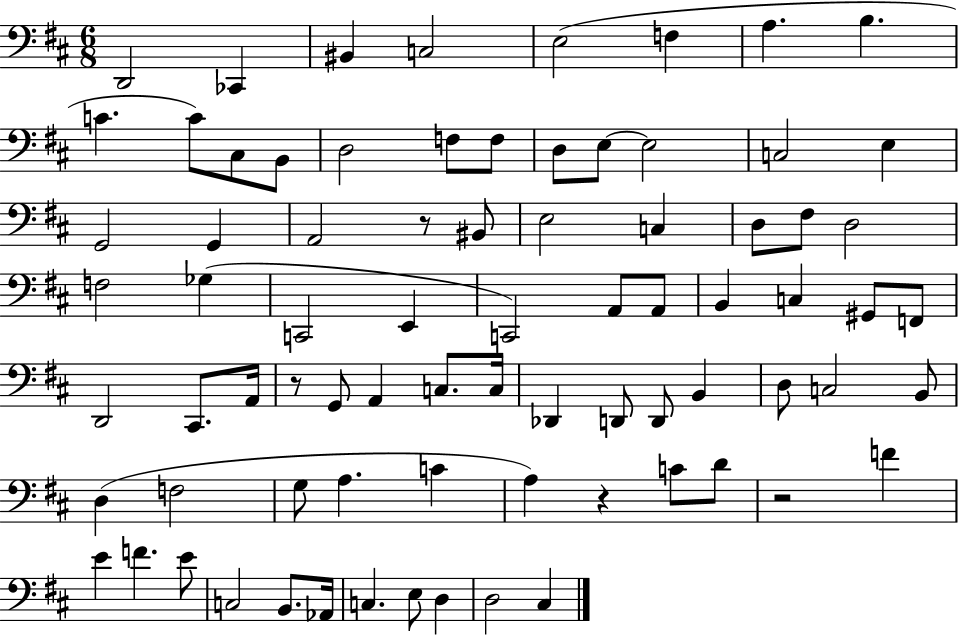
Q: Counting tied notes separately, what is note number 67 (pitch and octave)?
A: C3